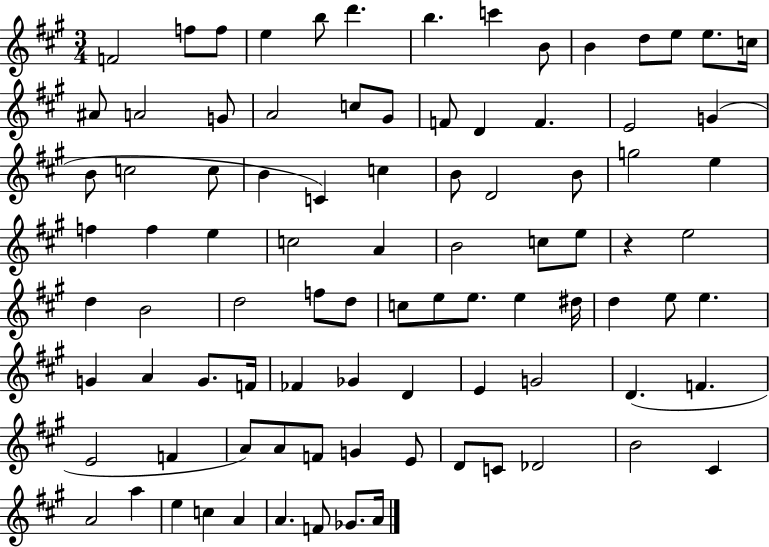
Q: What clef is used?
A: treble